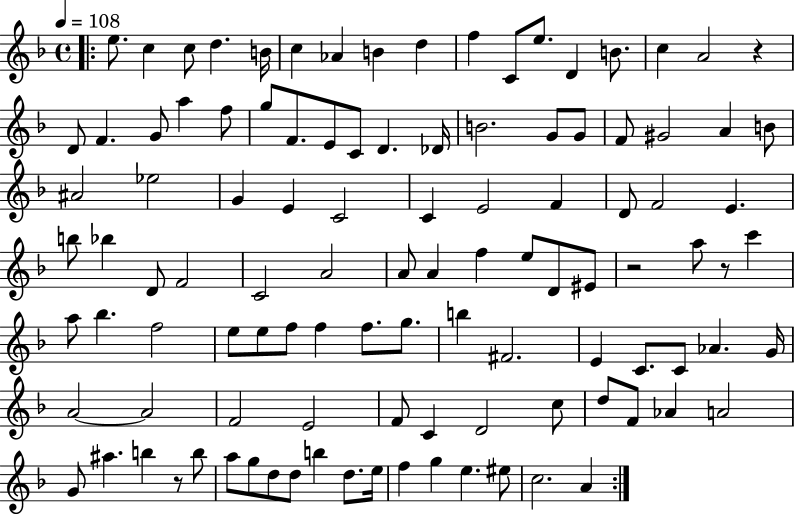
{
  \clef treble
  \time 4/4
  \defaultTimeSignature
  \key f \major
  \tempo 4 = 108
  \repeat volta 2 { \bar ".|:" e''8. c''4 c''8 d''4. b'16 | c''4 aes'4 b'4 d''4 | f''4 c'8 e''8. d'4 b'8. | c''4 a'2 r4 | \break d'8 f'4. g'8 a''4 f''8 | g''8 f'8. e'8 c'8 d'4. des'16 | b'2. g'8 g'8 | f'8 gis'2 a'4 b'8 | \break ais'2 ees''2 | g'4 e'4 c'2 | c'4 e'2 f'4 | d'8 f'2 e'4. | \break b''8 bes''4 d'8 f'2 | c'2 a'2 | a'8 a'4 f''4 e''8 d'8 eis'8 | r2 a''8 r8 c'''4 | \break a''8 bes''4. f''2 | e''8 e''8 f''8 f''4 f''8. g''8. | b''4 fis'2. | e'4 c'8. c'8 aes'4. g'16 | \break a'2~ a'2 | f'2 e'2 | f'8 c'4 d'2 c''8 | d''8 f'8 aes'4 a'2 | \break g'8 ais''4. b''4 r8 b''8 | a''8 g''8 d''8 d''8 b''4 d''8. e''16 | f''4 g''4 e''4. eis''8 | c''2. a'4 | \break }
}